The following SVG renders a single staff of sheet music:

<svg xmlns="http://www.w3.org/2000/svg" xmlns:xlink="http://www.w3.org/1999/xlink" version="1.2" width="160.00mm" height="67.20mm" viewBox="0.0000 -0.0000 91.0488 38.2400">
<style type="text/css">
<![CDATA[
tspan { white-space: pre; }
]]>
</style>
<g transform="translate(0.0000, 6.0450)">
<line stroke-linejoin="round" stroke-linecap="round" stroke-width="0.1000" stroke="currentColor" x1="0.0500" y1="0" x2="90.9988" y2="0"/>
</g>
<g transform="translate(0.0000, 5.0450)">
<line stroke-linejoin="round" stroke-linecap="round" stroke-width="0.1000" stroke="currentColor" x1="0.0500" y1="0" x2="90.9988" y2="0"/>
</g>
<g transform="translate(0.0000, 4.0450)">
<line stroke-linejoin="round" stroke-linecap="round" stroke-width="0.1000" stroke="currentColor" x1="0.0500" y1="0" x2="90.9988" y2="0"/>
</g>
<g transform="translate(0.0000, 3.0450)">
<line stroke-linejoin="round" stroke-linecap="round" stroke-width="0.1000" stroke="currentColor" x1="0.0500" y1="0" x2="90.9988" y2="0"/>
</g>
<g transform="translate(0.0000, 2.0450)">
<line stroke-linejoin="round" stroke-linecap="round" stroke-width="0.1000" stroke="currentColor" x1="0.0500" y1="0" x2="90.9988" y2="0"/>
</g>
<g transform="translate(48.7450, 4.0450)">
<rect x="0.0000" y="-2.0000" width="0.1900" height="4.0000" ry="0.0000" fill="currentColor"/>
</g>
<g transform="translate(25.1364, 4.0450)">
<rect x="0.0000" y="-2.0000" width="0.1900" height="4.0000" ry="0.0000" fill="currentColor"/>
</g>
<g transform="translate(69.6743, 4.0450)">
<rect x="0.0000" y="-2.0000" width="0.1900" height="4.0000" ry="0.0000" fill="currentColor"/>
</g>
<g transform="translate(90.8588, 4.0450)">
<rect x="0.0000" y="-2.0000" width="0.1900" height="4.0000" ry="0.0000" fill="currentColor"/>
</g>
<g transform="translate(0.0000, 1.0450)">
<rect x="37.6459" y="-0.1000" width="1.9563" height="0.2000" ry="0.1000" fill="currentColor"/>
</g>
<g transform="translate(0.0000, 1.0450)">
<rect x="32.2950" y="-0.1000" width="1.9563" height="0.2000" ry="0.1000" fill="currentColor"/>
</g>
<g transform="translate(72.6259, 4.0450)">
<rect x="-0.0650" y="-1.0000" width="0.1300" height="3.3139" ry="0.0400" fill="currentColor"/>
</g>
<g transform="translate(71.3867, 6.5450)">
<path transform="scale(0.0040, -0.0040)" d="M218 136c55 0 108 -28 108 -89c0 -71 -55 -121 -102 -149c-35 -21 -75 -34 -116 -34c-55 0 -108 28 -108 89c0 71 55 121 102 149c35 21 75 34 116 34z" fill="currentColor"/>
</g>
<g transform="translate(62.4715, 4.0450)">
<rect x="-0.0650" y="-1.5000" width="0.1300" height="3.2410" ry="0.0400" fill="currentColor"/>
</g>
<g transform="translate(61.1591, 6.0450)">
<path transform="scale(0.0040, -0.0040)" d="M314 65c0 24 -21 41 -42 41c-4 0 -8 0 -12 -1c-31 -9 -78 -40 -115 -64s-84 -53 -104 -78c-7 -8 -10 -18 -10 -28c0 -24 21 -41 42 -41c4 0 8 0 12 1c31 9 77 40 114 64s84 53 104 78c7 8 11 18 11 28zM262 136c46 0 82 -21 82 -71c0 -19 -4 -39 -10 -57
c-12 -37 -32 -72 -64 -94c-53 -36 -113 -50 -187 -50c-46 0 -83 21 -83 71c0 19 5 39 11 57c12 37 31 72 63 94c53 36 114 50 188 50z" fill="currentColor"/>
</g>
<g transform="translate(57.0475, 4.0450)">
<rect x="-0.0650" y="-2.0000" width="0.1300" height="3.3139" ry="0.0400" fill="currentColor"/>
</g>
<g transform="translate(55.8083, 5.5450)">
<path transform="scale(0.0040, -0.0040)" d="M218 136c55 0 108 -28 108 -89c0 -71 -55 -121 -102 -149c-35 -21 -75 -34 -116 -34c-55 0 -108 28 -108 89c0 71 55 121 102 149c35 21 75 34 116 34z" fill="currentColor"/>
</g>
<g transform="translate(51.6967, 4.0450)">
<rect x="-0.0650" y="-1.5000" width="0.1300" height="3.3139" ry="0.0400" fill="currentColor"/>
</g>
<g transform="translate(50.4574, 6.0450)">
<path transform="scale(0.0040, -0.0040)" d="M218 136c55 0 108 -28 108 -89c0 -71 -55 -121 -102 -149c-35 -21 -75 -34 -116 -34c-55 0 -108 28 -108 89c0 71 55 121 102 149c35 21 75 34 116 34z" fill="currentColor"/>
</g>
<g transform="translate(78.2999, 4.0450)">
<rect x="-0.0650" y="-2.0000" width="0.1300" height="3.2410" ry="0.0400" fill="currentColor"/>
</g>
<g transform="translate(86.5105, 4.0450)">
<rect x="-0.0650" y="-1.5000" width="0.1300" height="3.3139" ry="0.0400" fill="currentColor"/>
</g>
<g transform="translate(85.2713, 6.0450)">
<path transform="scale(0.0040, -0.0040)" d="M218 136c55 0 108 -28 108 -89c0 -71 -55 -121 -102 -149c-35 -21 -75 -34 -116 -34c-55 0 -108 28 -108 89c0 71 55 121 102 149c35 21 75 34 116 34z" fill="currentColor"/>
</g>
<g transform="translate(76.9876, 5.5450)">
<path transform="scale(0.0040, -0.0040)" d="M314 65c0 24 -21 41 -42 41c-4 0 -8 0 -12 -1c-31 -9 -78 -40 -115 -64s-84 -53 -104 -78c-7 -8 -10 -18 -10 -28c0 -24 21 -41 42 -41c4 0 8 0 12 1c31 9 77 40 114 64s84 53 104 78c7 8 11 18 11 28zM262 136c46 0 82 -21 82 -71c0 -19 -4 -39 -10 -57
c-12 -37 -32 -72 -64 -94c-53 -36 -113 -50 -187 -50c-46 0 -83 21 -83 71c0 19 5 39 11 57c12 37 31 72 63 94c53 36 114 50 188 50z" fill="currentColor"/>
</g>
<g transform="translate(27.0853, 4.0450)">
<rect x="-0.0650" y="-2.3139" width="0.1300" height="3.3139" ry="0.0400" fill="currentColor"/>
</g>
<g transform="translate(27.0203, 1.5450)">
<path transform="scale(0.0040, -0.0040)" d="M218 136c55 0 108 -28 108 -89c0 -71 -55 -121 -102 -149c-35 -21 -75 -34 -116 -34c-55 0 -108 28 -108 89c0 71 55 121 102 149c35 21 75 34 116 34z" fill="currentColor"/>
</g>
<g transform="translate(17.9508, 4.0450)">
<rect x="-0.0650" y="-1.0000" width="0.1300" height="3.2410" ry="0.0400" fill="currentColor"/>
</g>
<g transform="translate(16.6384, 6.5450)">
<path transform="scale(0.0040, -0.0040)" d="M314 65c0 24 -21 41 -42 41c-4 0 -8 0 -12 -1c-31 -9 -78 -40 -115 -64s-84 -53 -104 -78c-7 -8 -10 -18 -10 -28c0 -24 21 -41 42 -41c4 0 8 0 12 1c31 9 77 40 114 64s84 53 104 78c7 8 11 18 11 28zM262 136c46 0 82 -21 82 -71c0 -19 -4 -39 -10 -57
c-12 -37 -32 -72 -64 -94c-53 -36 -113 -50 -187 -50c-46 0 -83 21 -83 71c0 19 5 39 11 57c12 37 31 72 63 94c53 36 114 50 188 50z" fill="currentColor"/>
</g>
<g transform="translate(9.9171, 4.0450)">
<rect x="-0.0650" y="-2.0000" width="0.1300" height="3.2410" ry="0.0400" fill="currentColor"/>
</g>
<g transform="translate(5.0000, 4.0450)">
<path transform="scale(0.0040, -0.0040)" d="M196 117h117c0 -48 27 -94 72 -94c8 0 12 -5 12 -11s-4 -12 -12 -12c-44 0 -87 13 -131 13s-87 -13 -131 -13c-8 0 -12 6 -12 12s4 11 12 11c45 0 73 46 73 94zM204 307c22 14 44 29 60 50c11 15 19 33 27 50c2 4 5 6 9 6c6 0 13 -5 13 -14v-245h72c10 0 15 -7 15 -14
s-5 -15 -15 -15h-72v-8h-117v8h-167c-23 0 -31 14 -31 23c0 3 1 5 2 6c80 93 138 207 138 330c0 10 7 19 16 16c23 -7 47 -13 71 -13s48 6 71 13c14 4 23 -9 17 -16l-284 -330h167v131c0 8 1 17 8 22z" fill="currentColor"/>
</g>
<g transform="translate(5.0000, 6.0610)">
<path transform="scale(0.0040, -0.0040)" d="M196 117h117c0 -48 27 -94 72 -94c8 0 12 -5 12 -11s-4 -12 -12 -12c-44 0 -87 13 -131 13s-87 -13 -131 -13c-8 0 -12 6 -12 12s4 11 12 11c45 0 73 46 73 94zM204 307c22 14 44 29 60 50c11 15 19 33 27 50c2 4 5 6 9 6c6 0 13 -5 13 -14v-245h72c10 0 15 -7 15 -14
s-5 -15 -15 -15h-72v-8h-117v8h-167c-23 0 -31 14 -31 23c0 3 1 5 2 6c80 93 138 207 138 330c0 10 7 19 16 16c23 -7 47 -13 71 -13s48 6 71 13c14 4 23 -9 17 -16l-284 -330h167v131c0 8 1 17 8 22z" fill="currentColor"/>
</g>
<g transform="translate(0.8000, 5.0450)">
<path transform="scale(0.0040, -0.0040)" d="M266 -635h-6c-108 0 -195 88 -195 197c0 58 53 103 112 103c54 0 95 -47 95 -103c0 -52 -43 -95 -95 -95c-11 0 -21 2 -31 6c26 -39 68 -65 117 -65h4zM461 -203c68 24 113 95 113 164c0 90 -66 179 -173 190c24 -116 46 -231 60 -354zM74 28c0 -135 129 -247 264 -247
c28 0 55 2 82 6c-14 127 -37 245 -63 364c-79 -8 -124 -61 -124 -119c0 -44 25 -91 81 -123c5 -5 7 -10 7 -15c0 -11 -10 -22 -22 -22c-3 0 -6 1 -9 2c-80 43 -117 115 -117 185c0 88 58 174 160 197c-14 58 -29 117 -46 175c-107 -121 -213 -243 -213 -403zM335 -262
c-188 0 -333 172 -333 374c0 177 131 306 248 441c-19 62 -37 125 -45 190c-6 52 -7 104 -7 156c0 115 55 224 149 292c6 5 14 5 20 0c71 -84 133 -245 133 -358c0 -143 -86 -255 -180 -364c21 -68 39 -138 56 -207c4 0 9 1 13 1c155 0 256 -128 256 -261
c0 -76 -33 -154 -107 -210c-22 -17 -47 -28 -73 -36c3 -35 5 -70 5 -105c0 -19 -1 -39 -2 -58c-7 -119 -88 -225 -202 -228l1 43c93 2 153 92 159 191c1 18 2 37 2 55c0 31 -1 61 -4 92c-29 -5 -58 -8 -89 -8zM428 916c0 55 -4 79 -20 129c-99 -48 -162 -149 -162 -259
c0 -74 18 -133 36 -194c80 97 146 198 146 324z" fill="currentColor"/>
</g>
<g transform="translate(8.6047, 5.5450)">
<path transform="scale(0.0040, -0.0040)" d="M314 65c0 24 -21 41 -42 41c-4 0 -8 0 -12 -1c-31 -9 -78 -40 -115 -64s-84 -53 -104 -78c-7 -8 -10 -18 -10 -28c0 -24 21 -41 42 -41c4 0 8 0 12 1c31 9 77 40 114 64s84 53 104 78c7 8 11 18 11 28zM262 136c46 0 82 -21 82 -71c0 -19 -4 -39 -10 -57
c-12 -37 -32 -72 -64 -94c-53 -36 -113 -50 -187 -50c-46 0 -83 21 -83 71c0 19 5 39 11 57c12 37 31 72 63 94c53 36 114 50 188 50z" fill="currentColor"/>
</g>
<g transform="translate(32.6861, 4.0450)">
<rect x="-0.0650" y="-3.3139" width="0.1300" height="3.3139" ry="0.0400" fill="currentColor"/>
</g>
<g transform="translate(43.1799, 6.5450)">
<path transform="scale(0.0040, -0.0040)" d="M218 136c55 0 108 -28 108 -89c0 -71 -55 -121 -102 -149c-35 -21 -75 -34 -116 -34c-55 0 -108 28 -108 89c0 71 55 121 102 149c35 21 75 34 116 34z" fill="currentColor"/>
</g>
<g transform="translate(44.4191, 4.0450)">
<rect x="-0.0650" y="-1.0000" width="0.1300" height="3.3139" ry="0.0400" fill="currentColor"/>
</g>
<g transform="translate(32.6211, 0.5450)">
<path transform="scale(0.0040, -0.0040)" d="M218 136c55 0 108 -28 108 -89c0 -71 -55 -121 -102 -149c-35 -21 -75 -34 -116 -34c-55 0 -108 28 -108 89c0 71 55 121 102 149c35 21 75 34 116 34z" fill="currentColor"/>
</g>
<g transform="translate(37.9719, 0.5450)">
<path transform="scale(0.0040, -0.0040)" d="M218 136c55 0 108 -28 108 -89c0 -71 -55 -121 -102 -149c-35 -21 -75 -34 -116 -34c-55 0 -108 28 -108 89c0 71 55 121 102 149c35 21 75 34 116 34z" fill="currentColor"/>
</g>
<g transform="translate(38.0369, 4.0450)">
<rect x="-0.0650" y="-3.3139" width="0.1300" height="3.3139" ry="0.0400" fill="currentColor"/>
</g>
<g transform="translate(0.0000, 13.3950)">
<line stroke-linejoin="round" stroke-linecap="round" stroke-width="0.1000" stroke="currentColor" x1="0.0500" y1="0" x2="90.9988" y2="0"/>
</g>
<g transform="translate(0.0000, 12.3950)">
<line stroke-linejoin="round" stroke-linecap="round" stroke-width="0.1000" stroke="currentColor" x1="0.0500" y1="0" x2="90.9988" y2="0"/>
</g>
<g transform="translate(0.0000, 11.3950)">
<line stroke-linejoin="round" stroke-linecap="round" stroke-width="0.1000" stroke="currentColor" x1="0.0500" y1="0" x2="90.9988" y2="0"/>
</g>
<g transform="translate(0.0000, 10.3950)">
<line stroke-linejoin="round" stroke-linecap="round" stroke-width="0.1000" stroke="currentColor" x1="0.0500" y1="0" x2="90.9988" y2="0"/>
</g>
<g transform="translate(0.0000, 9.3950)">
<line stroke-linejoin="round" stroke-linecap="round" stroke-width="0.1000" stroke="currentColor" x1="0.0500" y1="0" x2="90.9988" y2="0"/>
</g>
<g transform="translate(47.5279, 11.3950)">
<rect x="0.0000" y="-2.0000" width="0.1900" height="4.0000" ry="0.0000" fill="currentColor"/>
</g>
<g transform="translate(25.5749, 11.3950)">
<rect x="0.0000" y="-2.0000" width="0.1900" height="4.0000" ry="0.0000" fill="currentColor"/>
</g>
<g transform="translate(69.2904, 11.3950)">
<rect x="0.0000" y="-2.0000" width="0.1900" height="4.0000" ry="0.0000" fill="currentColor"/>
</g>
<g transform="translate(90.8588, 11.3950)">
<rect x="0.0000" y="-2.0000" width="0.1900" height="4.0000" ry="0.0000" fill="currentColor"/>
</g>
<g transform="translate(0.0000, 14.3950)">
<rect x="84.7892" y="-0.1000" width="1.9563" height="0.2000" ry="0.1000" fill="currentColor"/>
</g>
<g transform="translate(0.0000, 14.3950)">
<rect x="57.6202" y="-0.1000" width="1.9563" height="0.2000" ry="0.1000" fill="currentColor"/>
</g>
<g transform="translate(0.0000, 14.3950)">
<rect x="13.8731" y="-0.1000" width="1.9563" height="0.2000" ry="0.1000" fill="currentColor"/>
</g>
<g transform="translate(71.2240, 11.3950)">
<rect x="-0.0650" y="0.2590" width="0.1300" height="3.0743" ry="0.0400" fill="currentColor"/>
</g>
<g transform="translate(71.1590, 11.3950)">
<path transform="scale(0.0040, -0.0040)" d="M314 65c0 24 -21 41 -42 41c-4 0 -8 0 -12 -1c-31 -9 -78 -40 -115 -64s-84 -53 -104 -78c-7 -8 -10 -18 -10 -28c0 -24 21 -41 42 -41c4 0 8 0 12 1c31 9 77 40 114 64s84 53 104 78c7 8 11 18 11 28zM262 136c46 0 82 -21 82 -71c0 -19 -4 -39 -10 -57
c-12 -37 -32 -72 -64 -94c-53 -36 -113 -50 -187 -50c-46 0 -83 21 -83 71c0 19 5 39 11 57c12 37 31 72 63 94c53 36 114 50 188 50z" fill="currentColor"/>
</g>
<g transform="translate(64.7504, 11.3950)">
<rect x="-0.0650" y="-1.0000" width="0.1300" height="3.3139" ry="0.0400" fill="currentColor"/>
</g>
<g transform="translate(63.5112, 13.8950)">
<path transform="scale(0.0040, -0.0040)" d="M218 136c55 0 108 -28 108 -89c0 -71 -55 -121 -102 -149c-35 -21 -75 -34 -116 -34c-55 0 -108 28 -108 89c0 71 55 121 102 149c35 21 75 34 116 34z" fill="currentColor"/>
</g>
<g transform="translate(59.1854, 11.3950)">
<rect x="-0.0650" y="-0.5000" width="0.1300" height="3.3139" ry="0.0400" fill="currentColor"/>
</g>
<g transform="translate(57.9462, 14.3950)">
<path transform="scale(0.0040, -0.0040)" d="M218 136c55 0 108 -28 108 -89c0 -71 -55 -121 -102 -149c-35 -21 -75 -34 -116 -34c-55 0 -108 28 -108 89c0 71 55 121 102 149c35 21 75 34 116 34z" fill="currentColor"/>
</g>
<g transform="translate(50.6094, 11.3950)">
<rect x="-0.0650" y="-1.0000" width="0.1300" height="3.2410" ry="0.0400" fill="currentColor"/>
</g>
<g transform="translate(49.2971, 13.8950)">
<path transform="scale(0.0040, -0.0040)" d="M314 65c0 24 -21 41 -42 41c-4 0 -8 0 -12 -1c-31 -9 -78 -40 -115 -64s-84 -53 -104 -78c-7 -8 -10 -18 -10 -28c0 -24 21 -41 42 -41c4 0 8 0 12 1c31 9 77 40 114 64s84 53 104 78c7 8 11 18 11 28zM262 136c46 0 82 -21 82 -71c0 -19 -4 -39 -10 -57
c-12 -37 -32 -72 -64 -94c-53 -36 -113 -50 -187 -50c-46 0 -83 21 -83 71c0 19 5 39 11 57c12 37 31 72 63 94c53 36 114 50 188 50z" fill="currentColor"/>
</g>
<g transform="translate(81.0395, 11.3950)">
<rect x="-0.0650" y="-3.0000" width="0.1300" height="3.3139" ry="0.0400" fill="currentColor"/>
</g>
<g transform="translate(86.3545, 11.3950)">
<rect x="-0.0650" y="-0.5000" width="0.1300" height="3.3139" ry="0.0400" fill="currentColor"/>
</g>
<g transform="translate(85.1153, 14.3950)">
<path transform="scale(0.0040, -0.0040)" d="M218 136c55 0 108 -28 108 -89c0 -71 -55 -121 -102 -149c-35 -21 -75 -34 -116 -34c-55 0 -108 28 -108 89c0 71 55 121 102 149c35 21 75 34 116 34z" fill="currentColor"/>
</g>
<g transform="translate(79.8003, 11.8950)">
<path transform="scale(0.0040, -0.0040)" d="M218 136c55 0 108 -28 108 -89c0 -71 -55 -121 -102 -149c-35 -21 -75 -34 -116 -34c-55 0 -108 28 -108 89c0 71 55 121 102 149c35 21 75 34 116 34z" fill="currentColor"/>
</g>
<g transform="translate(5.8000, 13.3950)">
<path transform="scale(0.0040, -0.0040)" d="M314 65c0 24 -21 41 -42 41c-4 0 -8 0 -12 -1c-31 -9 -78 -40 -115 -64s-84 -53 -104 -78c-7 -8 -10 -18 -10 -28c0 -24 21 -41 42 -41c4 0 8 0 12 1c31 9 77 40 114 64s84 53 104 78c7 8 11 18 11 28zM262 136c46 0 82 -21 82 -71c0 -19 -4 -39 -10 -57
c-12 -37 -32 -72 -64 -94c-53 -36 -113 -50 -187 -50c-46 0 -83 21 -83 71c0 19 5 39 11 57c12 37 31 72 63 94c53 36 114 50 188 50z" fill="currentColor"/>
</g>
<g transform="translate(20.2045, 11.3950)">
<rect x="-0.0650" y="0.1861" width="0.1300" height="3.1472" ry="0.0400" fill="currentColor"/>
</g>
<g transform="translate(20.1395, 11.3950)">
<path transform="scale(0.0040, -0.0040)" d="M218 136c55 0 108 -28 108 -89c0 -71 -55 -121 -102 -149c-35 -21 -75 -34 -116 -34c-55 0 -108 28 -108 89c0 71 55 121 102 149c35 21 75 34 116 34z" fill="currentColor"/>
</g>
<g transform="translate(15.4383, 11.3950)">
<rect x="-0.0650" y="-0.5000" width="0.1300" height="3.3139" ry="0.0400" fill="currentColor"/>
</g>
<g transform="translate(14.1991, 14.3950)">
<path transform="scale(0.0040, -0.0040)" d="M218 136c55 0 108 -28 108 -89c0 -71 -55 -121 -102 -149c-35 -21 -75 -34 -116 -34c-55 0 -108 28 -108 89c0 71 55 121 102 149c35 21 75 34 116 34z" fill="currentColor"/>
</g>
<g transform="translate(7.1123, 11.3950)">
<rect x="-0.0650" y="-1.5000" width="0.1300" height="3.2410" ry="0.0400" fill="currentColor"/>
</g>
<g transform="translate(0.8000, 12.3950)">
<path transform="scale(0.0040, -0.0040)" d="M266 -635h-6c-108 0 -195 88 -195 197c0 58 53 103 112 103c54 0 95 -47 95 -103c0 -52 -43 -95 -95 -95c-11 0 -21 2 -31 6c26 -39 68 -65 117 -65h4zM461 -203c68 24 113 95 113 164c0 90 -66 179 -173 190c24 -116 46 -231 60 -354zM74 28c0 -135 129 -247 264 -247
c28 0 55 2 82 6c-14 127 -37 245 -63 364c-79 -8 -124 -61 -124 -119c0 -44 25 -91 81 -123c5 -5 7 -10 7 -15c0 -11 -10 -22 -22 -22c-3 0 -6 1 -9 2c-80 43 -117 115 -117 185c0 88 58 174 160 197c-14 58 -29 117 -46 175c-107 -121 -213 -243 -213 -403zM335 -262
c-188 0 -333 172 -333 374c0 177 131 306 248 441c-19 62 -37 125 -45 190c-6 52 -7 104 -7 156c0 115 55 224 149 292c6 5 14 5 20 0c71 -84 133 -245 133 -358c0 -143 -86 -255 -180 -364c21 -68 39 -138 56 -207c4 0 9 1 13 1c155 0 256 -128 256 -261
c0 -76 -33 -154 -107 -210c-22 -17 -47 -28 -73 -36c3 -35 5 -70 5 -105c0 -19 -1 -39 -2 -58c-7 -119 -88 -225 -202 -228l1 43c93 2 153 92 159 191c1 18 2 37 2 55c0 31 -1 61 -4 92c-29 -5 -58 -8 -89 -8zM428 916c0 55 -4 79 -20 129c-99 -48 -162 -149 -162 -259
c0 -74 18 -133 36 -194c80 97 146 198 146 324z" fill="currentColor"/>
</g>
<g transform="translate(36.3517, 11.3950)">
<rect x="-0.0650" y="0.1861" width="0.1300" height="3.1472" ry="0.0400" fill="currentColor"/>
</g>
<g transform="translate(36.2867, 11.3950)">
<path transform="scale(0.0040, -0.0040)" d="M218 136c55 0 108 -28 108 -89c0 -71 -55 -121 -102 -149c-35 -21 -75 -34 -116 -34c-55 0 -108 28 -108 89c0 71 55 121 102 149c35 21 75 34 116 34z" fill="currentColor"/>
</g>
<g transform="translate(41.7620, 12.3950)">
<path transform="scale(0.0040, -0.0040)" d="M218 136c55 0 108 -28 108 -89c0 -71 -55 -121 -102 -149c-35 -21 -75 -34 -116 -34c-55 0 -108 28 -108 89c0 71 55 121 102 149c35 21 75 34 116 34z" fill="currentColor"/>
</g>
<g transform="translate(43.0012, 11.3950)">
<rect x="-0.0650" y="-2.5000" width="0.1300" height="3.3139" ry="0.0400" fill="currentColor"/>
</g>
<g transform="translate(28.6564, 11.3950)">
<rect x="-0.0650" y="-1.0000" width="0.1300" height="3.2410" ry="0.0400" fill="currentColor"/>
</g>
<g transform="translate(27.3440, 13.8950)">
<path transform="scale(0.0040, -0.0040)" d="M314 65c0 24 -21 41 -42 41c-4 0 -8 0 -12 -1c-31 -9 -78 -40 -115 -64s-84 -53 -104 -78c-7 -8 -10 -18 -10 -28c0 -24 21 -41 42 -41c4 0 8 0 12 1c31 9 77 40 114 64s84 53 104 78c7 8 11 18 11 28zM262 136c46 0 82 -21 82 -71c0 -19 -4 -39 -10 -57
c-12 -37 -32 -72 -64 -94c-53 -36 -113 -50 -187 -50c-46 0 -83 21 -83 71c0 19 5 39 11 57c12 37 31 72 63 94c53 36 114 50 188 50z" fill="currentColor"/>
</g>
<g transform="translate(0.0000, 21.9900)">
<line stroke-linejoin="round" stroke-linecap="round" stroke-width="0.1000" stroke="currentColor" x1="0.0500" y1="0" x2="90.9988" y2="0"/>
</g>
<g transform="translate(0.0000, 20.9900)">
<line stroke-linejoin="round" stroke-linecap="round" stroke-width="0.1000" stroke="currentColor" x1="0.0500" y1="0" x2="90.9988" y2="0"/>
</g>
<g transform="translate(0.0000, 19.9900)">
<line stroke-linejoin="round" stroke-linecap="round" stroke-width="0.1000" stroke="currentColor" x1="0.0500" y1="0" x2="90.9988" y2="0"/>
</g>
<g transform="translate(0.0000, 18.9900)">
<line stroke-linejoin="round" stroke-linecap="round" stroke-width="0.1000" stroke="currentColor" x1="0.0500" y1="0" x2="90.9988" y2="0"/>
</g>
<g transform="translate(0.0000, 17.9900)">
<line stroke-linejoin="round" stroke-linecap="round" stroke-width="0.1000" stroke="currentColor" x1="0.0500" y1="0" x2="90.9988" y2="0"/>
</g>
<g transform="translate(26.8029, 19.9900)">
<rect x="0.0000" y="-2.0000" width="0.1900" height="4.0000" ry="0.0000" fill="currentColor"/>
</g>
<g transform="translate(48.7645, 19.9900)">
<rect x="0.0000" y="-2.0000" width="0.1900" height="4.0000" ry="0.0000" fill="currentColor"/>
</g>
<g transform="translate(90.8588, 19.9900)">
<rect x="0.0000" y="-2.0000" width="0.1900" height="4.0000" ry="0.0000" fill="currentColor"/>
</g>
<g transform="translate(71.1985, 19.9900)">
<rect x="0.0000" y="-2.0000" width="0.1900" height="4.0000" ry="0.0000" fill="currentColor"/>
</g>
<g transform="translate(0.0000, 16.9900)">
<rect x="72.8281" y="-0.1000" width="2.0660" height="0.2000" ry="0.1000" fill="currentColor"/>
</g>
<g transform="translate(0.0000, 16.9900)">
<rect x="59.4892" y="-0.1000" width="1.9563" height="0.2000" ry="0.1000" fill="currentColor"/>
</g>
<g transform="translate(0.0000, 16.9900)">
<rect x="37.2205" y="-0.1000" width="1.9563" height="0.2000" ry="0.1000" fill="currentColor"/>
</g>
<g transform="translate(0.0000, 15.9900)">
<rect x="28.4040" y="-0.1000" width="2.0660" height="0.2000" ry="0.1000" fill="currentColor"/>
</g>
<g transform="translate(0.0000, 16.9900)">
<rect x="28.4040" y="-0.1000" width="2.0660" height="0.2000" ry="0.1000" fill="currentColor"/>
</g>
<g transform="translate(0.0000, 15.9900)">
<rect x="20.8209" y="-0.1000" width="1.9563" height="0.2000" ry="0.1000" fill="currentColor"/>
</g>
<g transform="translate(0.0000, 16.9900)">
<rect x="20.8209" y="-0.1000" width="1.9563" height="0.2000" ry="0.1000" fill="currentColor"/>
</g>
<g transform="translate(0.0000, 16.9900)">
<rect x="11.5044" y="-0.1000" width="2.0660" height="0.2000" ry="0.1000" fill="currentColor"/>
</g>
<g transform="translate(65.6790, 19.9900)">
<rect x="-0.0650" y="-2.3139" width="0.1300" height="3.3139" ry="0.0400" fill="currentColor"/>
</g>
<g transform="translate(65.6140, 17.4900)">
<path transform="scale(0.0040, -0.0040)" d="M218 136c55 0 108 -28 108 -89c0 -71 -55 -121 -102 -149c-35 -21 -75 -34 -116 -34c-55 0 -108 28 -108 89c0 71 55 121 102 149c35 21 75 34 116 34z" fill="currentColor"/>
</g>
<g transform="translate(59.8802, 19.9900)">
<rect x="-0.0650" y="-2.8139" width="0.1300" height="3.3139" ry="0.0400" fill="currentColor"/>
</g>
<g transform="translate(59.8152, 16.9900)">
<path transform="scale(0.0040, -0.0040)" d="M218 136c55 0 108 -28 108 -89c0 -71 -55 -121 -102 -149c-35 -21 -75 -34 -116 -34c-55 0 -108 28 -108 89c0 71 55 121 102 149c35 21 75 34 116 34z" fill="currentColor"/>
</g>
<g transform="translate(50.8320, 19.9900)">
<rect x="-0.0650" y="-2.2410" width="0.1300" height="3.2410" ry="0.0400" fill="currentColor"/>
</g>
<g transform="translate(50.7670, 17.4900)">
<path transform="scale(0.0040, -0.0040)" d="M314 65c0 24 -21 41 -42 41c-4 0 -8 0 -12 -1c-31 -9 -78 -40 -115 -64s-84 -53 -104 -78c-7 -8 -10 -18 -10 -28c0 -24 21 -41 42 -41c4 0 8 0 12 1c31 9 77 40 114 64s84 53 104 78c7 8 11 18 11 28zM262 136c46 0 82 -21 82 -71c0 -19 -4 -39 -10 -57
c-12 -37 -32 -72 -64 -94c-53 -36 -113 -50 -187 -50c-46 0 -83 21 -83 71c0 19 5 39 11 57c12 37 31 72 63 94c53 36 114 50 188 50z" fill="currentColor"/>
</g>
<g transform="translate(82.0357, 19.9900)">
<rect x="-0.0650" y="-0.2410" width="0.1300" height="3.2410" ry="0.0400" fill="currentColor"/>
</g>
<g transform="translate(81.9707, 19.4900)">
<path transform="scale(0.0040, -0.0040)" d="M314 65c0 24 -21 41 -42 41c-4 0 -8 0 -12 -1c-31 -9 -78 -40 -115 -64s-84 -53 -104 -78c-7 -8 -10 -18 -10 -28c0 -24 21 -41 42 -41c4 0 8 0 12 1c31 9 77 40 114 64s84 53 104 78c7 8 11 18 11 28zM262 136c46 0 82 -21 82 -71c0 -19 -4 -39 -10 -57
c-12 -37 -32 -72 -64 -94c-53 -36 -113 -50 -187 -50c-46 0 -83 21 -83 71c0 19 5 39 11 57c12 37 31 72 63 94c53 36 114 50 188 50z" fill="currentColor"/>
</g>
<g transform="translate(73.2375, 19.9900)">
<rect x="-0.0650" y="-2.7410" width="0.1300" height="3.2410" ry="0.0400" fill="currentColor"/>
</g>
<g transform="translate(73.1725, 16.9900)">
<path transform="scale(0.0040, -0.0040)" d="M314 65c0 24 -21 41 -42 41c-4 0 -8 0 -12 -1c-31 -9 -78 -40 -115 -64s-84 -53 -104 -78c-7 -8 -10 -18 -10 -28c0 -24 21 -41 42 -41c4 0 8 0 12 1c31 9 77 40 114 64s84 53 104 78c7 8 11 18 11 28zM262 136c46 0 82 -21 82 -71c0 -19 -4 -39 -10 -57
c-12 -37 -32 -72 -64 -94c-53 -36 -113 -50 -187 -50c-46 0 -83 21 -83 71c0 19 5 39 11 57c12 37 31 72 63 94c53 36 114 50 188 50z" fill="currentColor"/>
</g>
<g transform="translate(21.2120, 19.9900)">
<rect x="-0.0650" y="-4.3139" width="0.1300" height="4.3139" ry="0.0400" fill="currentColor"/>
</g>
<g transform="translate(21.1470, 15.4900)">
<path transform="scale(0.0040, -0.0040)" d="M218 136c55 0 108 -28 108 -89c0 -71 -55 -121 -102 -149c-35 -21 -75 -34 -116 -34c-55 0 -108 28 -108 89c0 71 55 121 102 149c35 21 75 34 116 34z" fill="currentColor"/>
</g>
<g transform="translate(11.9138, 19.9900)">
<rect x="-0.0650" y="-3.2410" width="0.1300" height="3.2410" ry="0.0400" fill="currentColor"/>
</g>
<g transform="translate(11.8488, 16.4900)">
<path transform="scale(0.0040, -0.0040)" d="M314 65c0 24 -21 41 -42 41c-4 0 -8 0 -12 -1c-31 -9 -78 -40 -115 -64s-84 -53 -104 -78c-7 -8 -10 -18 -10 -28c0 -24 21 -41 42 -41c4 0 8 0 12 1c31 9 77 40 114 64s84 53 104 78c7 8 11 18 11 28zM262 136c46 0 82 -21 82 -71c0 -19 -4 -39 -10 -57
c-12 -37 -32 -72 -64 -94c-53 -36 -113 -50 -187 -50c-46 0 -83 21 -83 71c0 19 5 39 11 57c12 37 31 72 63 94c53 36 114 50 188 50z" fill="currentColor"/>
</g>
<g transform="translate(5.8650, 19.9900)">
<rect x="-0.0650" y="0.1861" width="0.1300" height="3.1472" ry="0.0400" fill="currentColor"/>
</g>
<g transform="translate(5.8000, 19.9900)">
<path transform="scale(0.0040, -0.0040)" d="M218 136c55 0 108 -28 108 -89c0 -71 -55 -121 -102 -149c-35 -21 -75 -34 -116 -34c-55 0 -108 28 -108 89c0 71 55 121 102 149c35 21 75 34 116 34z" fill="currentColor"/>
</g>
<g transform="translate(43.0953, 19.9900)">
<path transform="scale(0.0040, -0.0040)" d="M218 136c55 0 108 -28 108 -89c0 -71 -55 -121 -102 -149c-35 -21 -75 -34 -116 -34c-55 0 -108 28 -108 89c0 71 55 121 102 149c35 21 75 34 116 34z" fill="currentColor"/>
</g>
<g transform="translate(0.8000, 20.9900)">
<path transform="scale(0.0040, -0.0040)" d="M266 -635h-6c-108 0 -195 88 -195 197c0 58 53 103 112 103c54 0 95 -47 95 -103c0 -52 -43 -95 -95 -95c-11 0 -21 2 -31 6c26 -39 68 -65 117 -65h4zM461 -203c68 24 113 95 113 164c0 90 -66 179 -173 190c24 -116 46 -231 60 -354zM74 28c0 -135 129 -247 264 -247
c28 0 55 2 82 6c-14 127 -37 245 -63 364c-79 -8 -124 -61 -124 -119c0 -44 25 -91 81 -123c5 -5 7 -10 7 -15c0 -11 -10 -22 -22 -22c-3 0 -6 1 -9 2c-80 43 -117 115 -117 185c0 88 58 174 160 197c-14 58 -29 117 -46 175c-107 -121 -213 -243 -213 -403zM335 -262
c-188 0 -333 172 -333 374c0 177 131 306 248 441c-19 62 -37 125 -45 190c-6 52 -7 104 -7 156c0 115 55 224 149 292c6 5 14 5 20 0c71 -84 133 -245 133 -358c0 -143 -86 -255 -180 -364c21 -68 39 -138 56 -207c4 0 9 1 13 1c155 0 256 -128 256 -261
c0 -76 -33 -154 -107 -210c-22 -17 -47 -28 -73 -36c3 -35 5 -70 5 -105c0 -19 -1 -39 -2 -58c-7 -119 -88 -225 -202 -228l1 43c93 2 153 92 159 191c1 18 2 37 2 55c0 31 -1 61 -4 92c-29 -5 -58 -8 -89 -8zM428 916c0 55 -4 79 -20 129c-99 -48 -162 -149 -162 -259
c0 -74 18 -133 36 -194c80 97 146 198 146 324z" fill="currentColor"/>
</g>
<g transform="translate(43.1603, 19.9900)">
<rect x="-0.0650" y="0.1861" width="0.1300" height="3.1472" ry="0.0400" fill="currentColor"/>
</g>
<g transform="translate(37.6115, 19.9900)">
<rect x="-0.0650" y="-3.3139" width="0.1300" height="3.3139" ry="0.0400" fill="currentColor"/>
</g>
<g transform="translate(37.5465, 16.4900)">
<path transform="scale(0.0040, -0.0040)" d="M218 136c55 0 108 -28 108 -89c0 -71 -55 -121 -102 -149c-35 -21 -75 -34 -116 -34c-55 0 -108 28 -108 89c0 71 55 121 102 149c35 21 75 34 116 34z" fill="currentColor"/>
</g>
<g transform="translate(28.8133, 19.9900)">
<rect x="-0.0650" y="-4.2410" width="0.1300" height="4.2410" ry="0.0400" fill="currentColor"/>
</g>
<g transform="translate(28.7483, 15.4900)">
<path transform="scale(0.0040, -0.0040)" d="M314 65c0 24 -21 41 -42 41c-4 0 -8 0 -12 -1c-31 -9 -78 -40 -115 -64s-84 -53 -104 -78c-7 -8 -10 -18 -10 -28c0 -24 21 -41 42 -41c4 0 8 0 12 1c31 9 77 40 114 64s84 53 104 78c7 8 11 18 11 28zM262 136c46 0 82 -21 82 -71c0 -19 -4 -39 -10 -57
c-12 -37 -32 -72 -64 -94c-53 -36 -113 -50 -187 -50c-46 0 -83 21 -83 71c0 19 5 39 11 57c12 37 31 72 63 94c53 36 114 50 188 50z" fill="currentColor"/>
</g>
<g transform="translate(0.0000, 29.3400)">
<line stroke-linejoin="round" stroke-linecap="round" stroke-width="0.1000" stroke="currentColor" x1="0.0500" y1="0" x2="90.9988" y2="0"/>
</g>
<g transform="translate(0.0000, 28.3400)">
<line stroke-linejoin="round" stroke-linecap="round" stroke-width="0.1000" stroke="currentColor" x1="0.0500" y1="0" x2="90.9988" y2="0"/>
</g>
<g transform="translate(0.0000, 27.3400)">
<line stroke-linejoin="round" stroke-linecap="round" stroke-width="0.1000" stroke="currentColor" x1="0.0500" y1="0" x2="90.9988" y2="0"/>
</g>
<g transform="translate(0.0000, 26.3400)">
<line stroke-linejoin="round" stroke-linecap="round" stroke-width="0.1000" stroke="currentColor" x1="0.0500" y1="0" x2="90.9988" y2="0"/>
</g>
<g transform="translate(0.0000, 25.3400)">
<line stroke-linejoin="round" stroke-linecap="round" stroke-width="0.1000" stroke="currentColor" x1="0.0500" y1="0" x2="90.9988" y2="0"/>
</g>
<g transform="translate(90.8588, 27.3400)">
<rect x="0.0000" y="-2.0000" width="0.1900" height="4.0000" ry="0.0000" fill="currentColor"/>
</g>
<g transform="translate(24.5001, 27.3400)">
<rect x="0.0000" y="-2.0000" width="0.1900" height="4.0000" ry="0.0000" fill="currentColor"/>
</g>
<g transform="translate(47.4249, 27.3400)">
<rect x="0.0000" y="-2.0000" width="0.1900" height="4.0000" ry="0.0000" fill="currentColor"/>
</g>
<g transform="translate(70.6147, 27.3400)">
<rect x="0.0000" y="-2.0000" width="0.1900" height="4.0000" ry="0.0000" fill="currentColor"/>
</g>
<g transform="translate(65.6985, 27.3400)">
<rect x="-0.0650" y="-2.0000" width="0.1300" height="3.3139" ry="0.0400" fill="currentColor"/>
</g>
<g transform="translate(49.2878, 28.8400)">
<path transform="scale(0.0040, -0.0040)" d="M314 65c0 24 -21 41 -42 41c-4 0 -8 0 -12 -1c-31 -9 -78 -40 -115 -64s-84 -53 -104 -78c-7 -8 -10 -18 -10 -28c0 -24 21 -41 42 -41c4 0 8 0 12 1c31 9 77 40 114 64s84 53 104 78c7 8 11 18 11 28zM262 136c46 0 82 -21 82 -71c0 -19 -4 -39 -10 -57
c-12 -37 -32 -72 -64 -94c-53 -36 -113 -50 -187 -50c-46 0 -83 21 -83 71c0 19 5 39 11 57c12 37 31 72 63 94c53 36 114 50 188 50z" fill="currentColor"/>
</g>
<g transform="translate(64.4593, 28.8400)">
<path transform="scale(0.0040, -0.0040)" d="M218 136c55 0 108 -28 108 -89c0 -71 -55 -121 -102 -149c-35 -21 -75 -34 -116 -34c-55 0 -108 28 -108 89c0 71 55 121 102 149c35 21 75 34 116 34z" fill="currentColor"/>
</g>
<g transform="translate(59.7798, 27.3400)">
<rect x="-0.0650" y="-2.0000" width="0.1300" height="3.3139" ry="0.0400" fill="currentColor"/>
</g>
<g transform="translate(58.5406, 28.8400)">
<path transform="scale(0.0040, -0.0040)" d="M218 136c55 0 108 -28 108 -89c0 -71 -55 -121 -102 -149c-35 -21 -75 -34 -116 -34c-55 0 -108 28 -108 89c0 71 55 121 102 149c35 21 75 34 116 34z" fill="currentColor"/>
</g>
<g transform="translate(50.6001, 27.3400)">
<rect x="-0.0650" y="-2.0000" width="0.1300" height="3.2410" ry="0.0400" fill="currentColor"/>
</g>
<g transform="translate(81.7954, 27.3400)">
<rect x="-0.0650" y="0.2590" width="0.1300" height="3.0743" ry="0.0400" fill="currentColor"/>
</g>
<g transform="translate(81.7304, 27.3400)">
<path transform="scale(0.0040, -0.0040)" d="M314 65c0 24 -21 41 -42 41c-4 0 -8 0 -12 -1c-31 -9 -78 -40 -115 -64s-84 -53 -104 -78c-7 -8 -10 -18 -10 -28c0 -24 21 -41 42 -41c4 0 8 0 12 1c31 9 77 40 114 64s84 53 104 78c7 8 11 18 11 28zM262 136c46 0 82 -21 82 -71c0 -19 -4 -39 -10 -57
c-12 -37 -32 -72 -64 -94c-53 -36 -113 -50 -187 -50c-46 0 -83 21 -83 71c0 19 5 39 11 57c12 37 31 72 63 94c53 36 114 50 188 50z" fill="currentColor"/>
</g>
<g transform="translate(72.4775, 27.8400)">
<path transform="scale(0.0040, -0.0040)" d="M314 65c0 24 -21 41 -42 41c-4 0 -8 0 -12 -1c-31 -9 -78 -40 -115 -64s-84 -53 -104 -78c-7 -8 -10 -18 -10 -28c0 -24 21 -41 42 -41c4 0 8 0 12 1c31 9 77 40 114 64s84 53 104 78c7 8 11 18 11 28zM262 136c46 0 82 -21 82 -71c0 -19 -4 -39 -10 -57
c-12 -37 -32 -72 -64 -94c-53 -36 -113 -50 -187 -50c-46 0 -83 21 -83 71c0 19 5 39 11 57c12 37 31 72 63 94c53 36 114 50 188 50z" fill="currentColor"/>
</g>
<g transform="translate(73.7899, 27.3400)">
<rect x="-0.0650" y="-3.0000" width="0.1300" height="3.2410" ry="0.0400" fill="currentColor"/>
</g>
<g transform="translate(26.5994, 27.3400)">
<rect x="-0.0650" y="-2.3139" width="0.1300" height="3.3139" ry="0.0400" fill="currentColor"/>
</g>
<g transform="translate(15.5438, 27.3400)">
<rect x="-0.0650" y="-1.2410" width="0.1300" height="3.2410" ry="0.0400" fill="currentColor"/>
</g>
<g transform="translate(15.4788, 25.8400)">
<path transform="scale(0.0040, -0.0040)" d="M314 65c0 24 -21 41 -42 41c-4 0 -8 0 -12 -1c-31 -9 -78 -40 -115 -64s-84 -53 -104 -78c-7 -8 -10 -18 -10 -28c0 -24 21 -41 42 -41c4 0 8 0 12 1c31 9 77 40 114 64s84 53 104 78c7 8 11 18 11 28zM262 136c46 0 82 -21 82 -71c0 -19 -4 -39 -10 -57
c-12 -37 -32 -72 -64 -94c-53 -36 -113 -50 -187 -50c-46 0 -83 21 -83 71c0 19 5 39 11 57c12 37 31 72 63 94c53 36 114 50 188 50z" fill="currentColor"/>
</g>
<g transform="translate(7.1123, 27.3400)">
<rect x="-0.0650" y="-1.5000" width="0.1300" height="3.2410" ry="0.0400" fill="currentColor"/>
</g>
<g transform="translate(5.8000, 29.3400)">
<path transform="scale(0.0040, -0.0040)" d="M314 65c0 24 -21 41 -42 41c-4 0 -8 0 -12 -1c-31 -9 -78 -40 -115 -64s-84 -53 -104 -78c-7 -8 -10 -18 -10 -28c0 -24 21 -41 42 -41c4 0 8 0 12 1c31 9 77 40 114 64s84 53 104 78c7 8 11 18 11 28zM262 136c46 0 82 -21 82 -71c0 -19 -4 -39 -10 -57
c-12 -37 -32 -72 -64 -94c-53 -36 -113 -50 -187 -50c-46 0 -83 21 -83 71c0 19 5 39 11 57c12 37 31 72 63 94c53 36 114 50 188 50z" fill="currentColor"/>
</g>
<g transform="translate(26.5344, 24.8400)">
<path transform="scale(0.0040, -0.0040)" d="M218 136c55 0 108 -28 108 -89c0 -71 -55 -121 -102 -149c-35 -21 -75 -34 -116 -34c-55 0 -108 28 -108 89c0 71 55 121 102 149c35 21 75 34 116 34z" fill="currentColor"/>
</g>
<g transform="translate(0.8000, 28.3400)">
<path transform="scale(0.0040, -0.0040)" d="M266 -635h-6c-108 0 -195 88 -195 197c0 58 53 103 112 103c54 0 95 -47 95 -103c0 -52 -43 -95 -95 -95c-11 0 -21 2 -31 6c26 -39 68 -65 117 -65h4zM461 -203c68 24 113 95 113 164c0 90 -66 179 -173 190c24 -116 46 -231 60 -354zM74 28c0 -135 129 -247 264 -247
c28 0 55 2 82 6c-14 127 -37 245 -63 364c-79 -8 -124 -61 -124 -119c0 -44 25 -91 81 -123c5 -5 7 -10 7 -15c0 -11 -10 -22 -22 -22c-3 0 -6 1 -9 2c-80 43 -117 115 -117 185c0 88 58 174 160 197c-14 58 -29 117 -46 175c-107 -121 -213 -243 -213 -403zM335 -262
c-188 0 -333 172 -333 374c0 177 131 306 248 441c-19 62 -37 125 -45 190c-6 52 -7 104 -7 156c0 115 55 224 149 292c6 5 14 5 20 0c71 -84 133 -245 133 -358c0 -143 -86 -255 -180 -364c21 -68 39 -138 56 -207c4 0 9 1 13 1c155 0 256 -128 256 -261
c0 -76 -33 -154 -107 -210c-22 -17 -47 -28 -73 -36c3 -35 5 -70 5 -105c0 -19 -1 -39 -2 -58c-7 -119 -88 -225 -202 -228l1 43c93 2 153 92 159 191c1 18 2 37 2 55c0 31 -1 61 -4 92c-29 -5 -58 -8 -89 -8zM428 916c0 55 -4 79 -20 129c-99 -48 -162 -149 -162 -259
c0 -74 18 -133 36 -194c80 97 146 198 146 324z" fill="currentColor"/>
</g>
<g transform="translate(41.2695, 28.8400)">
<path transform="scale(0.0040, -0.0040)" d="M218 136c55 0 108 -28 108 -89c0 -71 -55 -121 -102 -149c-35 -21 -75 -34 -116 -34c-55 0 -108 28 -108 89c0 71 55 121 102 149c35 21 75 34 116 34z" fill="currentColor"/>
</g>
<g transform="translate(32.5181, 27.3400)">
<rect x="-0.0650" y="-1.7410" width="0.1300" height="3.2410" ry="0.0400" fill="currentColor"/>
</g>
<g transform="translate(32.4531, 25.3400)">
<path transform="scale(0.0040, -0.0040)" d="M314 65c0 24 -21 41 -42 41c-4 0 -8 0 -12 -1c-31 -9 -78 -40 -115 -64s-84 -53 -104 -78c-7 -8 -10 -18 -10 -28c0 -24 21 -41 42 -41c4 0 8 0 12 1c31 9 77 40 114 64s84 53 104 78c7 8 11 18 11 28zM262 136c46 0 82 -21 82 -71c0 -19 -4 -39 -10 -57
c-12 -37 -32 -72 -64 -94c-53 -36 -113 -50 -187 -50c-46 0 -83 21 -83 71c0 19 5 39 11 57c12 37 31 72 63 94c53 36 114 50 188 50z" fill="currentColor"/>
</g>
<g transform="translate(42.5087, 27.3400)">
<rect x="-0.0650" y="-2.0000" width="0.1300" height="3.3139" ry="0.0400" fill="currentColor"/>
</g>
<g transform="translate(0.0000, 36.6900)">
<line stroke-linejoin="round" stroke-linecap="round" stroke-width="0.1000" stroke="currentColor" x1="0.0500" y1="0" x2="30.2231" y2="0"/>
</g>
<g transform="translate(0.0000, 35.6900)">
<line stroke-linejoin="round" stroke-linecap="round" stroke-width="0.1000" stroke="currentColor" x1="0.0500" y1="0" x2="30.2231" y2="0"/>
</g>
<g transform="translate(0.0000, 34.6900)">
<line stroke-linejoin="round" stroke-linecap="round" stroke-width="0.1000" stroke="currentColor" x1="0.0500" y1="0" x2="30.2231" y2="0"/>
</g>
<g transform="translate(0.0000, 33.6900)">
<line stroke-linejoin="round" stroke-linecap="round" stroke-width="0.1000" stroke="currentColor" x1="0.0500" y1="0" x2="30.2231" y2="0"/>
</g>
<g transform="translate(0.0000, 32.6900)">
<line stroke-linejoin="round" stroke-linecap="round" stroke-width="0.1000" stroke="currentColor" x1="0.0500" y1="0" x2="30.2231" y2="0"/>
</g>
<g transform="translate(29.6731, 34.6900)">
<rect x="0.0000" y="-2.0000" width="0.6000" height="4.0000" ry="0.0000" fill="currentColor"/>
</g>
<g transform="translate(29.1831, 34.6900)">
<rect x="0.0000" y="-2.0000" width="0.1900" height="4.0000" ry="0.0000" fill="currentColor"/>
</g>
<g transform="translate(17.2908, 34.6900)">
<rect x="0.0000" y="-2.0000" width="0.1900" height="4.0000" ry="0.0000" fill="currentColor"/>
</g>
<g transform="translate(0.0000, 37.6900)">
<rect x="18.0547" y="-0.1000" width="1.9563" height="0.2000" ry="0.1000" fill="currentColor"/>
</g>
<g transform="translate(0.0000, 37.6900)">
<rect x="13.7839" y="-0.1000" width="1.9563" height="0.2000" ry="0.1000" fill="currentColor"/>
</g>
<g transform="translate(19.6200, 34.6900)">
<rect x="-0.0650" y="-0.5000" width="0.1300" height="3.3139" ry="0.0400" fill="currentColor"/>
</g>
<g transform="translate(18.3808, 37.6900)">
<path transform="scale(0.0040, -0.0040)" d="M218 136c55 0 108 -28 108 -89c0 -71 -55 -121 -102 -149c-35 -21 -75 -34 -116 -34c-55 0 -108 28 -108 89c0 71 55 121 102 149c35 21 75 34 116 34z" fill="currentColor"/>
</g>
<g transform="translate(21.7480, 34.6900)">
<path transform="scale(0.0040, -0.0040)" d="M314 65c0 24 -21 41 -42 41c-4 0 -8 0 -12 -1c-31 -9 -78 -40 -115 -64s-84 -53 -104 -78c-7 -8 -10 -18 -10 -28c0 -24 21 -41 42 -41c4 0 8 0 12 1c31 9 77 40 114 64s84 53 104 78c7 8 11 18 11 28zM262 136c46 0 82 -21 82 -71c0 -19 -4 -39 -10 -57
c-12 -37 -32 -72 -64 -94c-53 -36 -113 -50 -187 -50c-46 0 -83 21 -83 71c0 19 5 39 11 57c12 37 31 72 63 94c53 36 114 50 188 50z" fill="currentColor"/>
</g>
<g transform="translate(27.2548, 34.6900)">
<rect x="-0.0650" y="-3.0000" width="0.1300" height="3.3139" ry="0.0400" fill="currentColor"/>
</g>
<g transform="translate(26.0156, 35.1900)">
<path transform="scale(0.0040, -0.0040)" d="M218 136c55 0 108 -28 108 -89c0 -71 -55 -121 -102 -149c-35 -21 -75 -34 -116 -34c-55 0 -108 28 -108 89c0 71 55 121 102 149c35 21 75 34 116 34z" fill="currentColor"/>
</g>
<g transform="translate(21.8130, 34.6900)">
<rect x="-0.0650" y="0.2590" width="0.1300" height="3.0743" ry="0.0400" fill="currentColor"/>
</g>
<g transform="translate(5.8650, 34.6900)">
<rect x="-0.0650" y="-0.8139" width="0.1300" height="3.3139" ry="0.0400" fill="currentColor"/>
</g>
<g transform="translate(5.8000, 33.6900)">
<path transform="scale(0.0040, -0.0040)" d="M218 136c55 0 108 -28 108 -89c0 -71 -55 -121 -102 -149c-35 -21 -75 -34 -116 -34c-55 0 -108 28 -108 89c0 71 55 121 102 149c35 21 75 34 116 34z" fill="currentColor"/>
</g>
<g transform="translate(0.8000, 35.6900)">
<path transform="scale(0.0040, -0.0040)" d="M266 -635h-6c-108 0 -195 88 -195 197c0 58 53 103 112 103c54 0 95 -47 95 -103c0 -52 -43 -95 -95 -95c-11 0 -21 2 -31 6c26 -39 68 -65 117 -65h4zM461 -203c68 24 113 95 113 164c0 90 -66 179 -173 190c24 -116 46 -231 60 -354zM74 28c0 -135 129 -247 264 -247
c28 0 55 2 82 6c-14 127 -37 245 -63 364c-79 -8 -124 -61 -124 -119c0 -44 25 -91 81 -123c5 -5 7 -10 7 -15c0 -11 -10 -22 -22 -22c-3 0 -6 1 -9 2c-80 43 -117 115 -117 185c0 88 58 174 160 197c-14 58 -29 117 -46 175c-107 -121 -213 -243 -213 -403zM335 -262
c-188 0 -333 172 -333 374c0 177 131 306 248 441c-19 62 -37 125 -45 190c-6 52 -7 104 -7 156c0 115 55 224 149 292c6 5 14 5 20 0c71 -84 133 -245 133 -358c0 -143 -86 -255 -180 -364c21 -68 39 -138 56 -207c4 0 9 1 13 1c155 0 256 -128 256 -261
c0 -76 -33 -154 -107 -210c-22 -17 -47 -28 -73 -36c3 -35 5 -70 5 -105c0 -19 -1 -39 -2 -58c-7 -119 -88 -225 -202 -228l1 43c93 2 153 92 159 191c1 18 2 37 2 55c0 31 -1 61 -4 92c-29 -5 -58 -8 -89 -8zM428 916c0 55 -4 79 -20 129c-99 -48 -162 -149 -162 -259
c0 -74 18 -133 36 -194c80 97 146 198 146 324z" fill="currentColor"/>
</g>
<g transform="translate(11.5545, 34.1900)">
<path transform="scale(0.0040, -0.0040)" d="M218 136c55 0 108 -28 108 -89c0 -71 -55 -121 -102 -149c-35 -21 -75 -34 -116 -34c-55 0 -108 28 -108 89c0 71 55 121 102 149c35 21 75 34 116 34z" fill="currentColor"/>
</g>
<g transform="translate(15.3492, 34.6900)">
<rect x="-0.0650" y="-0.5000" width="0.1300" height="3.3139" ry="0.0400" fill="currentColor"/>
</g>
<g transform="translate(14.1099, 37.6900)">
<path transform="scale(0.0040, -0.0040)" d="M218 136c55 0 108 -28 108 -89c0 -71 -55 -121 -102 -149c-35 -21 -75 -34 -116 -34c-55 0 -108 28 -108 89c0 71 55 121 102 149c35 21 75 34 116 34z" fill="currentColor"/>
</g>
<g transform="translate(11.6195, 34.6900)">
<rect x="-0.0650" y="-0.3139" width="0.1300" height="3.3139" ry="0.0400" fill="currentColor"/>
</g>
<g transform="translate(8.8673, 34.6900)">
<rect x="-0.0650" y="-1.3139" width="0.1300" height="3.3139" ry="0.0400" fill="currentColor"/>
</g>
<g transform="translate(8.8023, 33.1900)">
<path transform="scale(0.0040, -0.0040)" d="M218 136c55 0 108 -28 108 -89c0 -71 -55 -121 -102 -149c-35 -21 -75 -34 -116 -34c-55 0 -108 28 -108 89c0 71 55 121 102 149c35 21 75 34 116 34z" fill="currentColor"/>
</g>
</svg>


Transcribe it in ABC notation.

X:1
T:
M:4/4
L:1/8
K:C
F4 D4 | g2 b2 b2 D2 | E2 F2 E4 | D2 F4 E2 |
E4 C2 B2 | D4 B2 G2 | D4 C2 D2 | B4 A2 C2 |
B2 b4 d'2 | d'4 b2 B2 | g4 a2 g2 | a4 c4 |
E4 e4 | g2 f4 F2 | F4 F2 F2 | A4 B4 |
d2 e2 c2 C2 | C2 B4 A2 |]